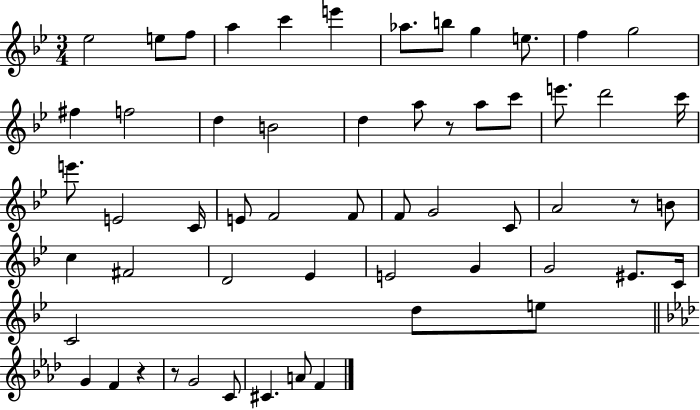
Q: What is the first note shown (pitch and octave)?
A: Eb5